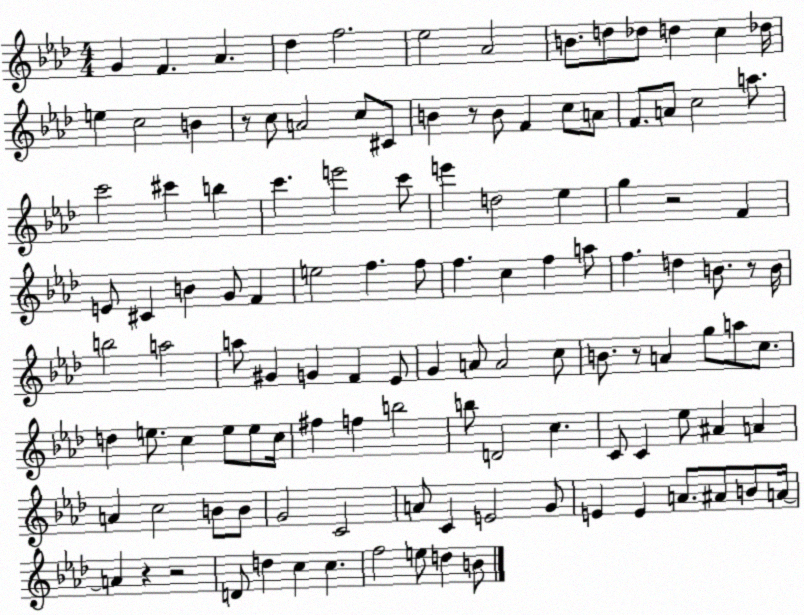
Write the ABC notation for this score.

X:1
T:
M:4/4
L:1/8
K:Ab
G2 F3 A3 | d2 f6 | e4 A4 | =B3/2 =d _d =d2 c2 _d/2 |
=e2 c4 =B2 | z c =A4 c ^C | =B2 z =B F2 c =A | F3/2 =A c4 =a3/2 |
c'4 ^c'2 =b2 | c'3 =e'4 c' | =e'2 =d4 _e2 | g2 z4 F2 |
=E ^C2 =B2 G F2 | =e4 f3 f | f3 c2 f2 =a | f3 =d2 =B3/2 z =B/2 |
=b4 =a4 | =a ^G2 =G2 F2 E | G2 =A =A4 c | =B3/2 z =A2 g =a c3/2 |
=d2 =e3/2 c2 =e =e c/2 | ^f2 =f2 =b4 | =b =D4 c3 | C C2 e ^A2 =A2 |
=A2 c4 =B =B | G4 C4 | =A C2 =E4 G | =E2 =E2 =A3/2 ^A =B =A/2- |
=A2 z2 z4 | =D =d2 c2 c3 | f4 =e =d2 =B |]